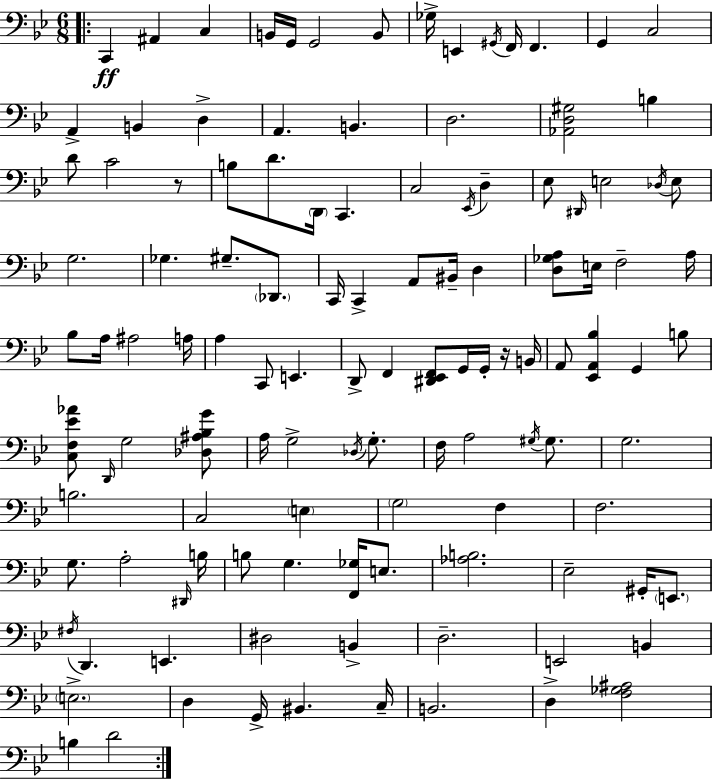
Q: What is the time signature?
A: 6/8